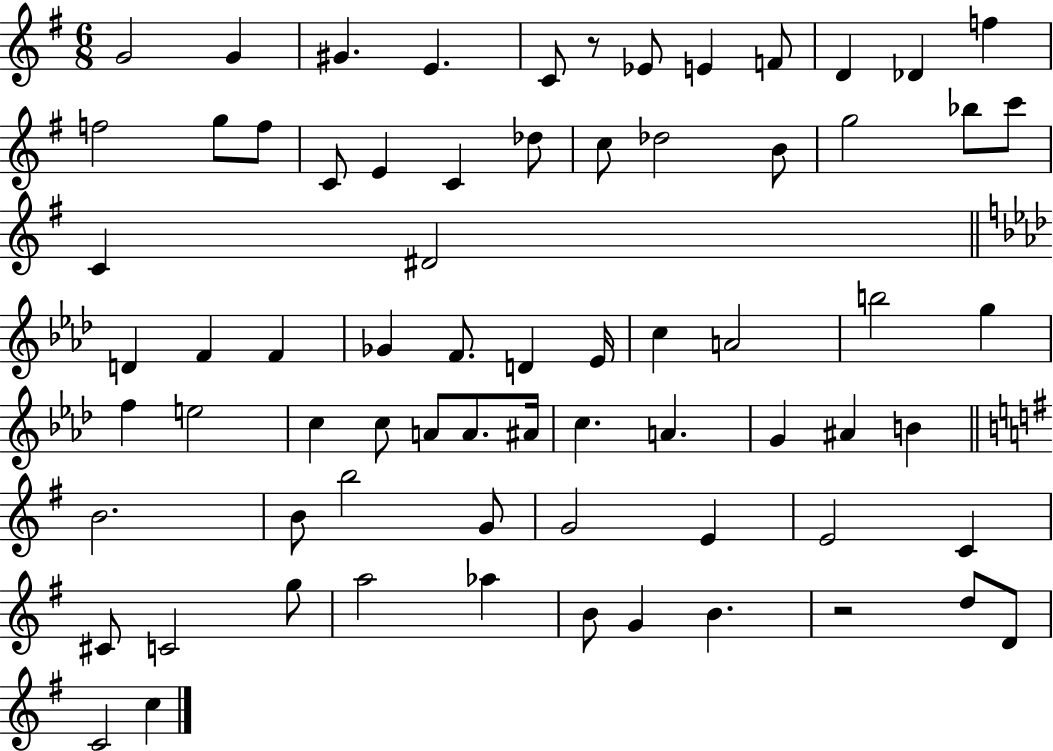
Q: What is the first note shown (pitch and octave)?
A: G4